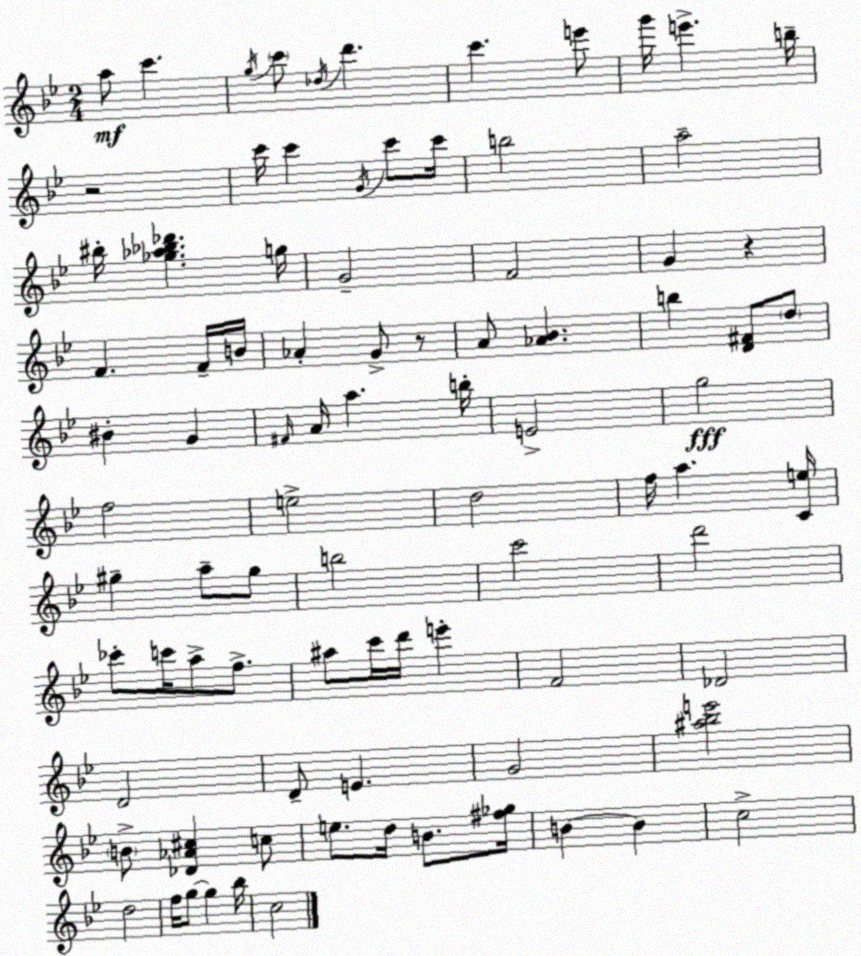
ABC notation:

X:1
T:
M:2/4
L:1/8
K:Gm
!mf!a c'3 | {/g/2} c' {/_d/2} =d'3 | c'3 =e' | g'/2 !accent!=e'3 !tenuto!=b/2 |
z4 | c'/2 c'2 {/G/2} c' c'/2 | =b4 | !tenuto!a4 |
.^b/2 [_g_a_b_d']3 =g/2 | !tenuto!G4 | F4 | G2 z2 |
F3 !tenuto!F/2 =B/2 | ._A2 !accent!G z | A [_AB]3 | =b2 [D^F] d |
.^B2 G2 | {^F/2} A/2 a3 .=b/2 | !accent!=E4 | !fff!g4 |
f4 | !accent!=e4 | d4 | f/2 a3 [C=e]/2 |
!tenuto!^g2 !tenuto!a ^g | =b4 | c'4 | d'4 |
._c' =c'/2 !accent!a !accent!f3/2 | ^a c'/2 d'/2 .=e'2 | F4 | _D4 |
D4 | !tenuto!D =E3 | G4 | [^ab=e']4 |
!accent!=B [_D_A^c]2 =c | =e3/2 d/2 =B3/2 [^f_g]/2 | =B2- =B2 | !accent!c4 |
d4 | f/2 g- g2 b/2 | c4 |]